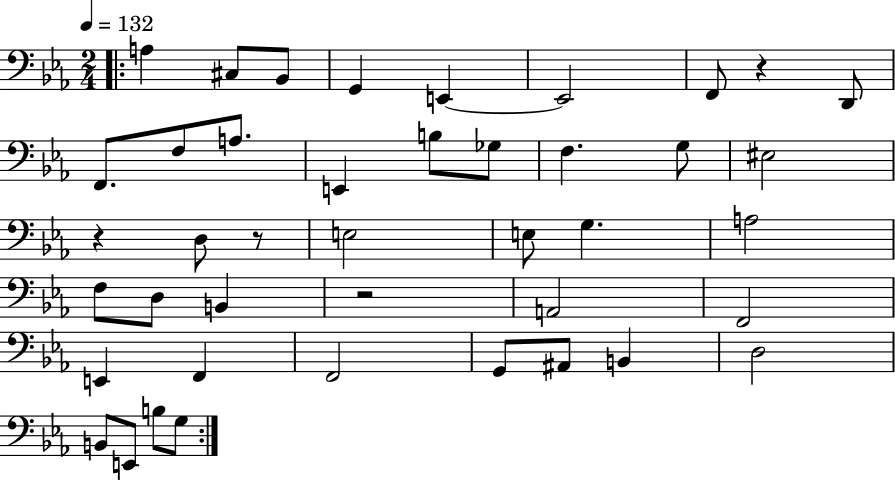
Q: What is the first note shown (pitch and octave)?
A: A3